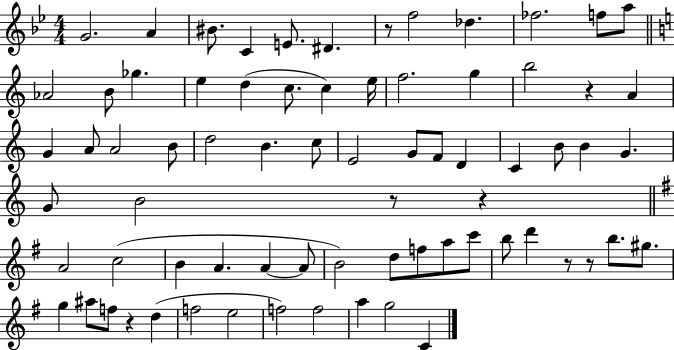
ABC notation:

X:1
T:
M:4/4
L:1/8
K:Bb
G6 A2 | ^B3/2 C2 =E3/2 ^D3 | z f4 _d3 | _f6 =f a ||
K:C
_A4 B _g3 | e2 (d2 c3/2 c2) e/2 | f6 g2 | b4 z2 A2 |
G2 A A4 B | d4 B3 c | E4 G F D2 | C2 B B2 G3 |
G B4 z z2 ||
K:G
A4 (c4 | B2 A3 A2- A | B4) d =f a c' | b d'2 z z b3/2 ^g3/2 |
g2 ^a =f z2 (d2 | =f4 e4 | =f4) =f4 | a2 g4 C2 |]